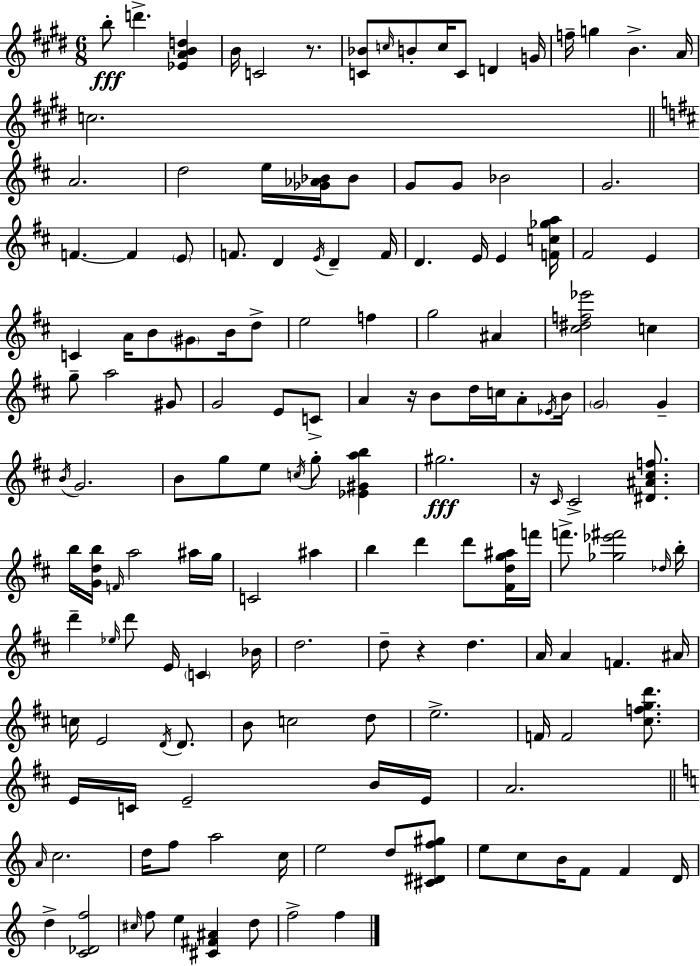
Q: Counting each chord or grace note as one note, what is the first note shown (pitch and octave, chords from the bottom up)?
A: B5